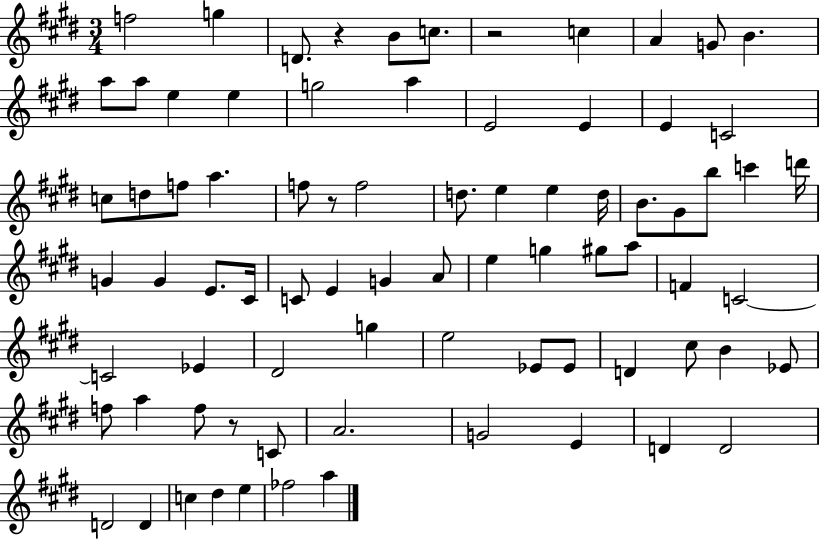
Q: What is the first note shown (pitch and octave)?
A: F5